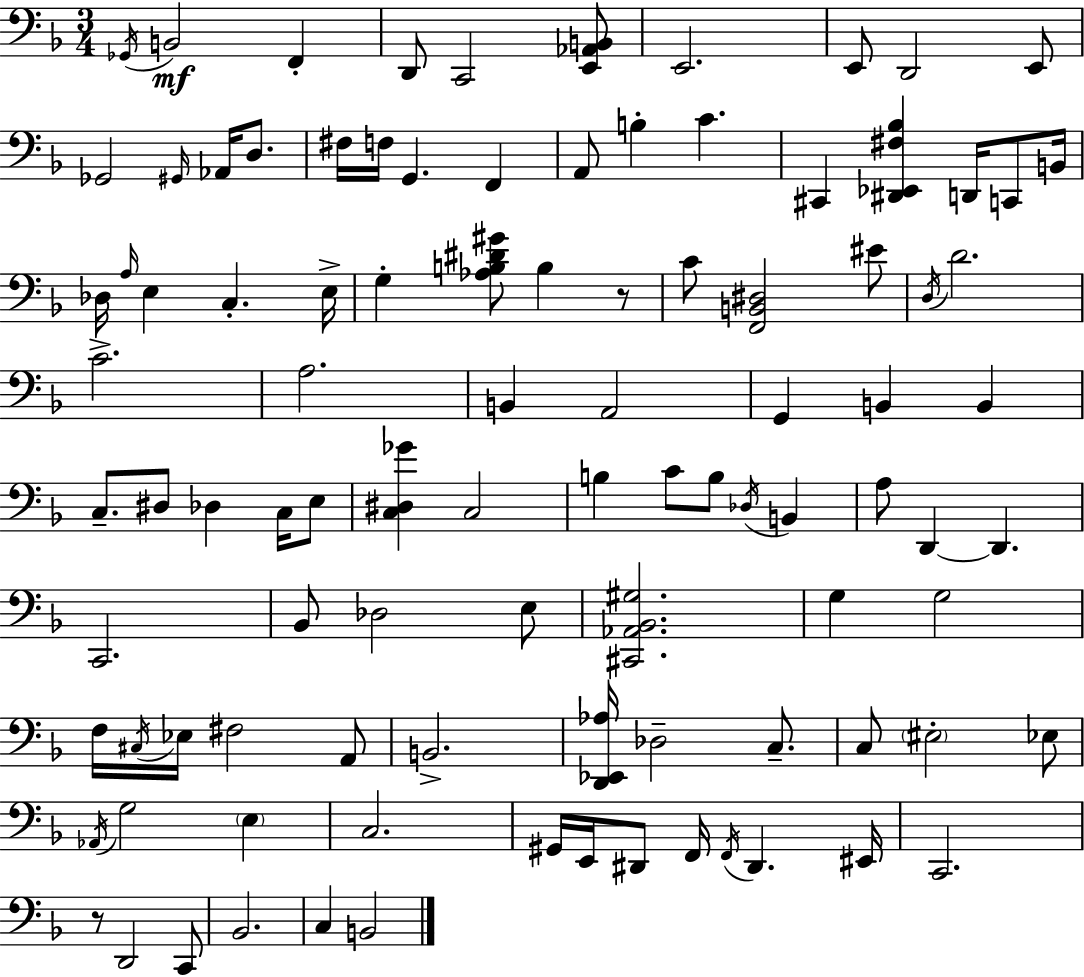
X:1
T:
M:3/4
L:1/8
K:F clef=bass
{/_G,,/2} !mf!=B,,4 .F,,2 | D,, C,,4 [E,,_A,,=B,,] | E,,6 | E,, D,,4 E,, |
_G,,4 {^G,,/2} _A,,/2 D,3/2 | ^F,/2 =F,/2 G,,3 =F,,2 | A,, .=B,2 C3 | ^C,,2 [^D,,_E,,^F,B,]2 =D,,/2 =C,, =B,,/2 |
_D,/2 {A,/2} E,2 .C,3 !accent!E,/2 | .G,2 [_A,=B,^D^G] =B,2 z | C [F,,=B,,^D,]4 ^E | {/D,/2} D6 |
!accent!C6 | A,6 | =B,,2 A,,4 | G,,2 =B,,2 =B,,2 |
!tenuto!C,3/2 ^D, _D,2 C,/2 E, | [C,^D,_G]2 C,4 | =B,2 C =B, {/_D,/2} =B,,2 | A, D,,2- D,,3 |
C,,6 | B,, _D,4 E, | [^C,,_A,,B,,^G,]6 | G,2 G,4 |
F,/2 {/^C,/2} _E,/2 ^F,4 A,, | !accent!=B,,6 | [D,,_E,,_A,]/2 !tenuto!_D,4 !tenuto!C,3/2 | C, .^E,4 _E, |
{/_A,,/2} G,4 E,2 | C,6 | ^G,,/2 E,,/2 ^D,, F,,/2 {/F,,/2} ^D,,3 ^E,,/2 | C,,6 |
z D,,4 C,, | B,,6 | C,2 =B,,4 |]